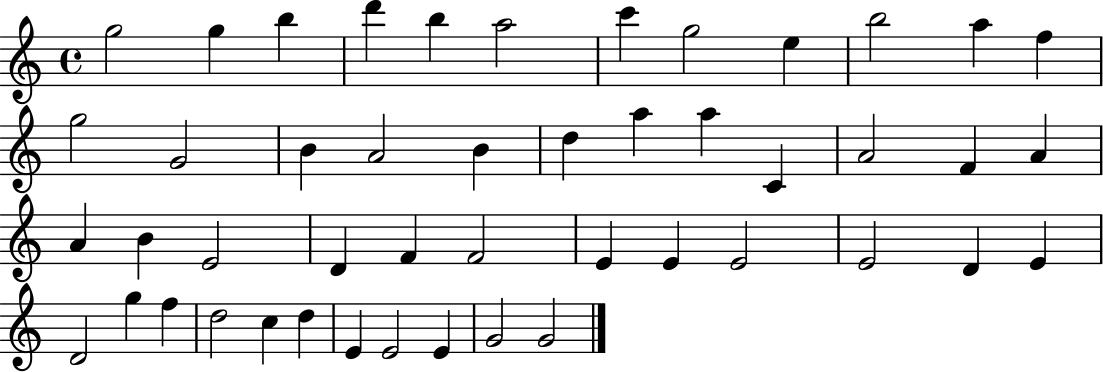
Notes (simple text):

G5/h G5/q B5/q D6/q B5/q A5/h C6/q G5/h E5/q B5/h A5/q F5/q G5/h G4/h B4/q A4/h B4/q D5/q A5/q A5/q C4/q A4/h F4/q A4/q A4/q B4/q E4/h D4/q F4/q F4/h E4/q E4/q E4/h E4/h D4/q E4/q D4/h G5/q F5/q D5/h C5/q D5/q E4/q E4/h E4/q G4/h G4/h